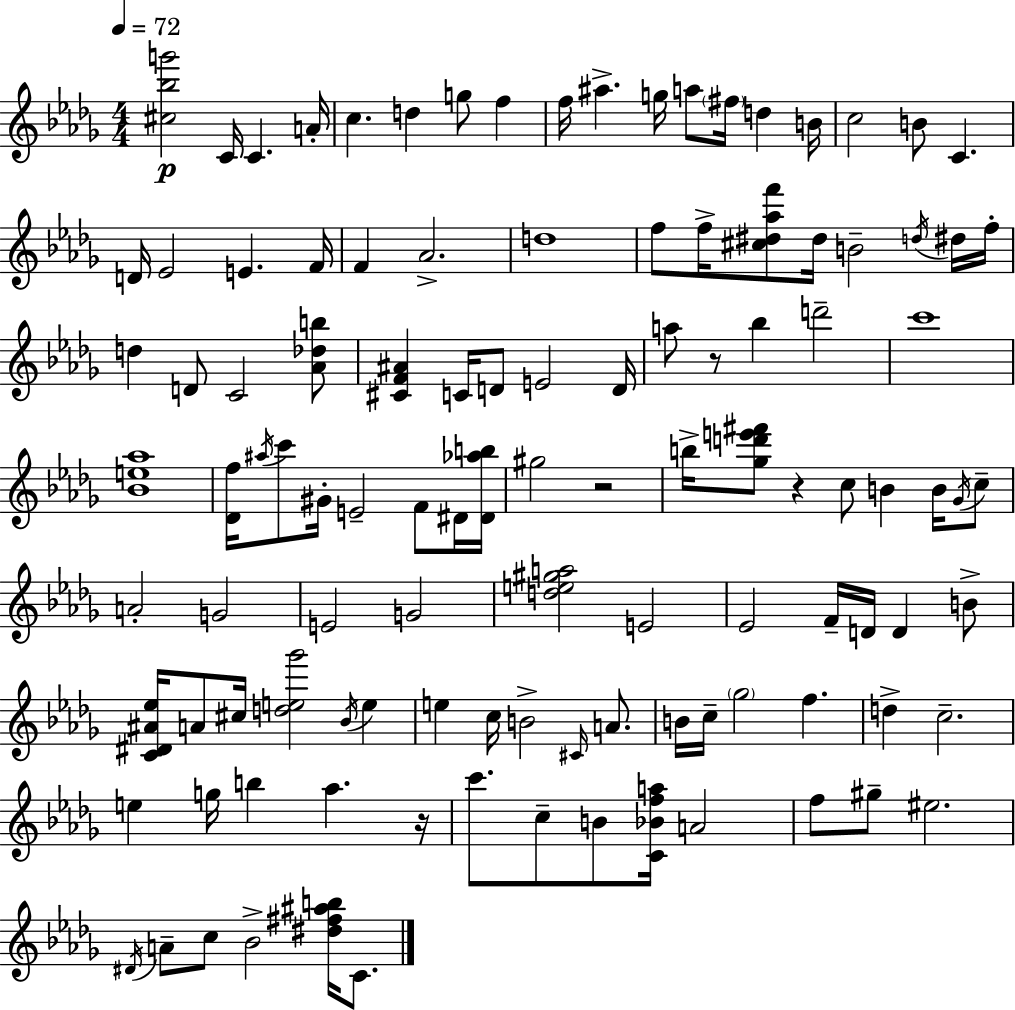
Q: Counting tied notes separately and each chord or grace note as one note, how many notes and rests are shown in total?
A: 113